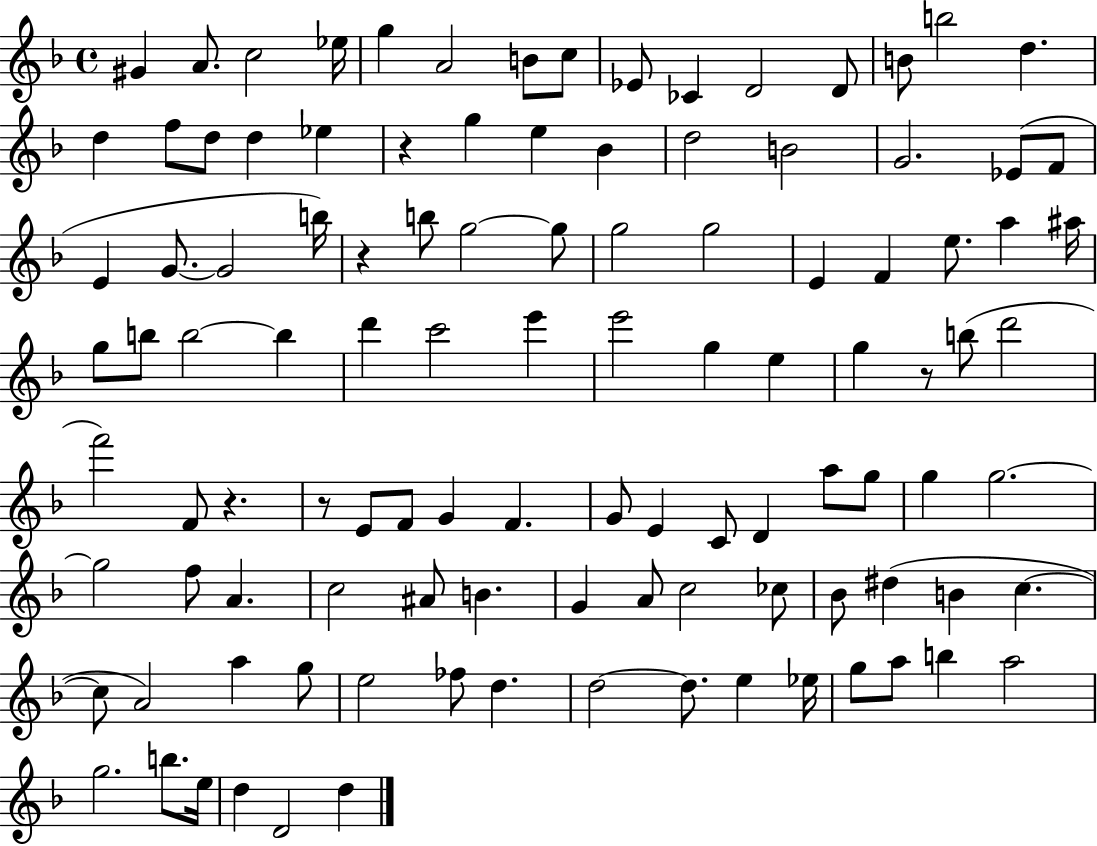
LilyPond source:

{
  \clef treble
  \time 4/4
  \defaultTimeSignature
  \key f \major
  gis'4 a'8. c''2 ees''16 | g''4 a'2 b'8 c''8 | ees'8 ces'4 d'2 d'8 | b'8 b''2 d''4. | \break d''4 f''8 d''8 d''4 ees''4 | r4 g''4 e''4 bes'4 | d''2 b'2 | g'2. ees'8( f'8 | \break e'4 g'8.~ g'2 b''16) | r4 b''8 g''2~ g''8 | g''2 g''2 | e'4 f'4 e''8. a''4 ais''16 | \break g''8 b''8 b''2~ b''4 | d'''4 c'''2 e'''4 | e'''2 g''4 e''4 | g''4 r8 b''8( d'''2 | \break f'''2) f'8 r4. | r8 e'8 f'8 g'4 f'4. | g'8 e'4 c'8 d'4 a''8 g''8 | g''4 g''2.~ | \break g''2 f''8 a'4. | c''2 ais'8 b'4. | g'4 a'8 c''2 ces''8 | bes'8 dis''4( b'4 c''4.~ | \break c''8 a'2) a''4 g''8 | e''2 fes''8 d''4. | d''2~ d''8. e''4 ees''16 | g''8 a''8 b''4 a''2 | \break g''2. b''8. e''16 | d''4 d'2 d''4 | \bar "|."
}